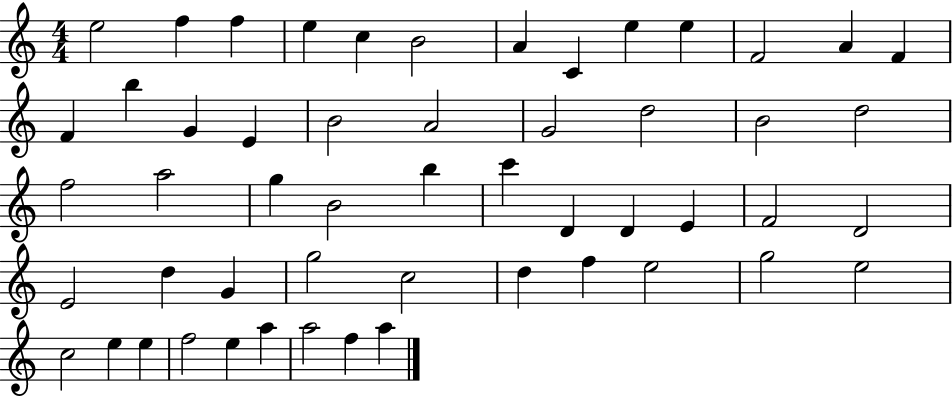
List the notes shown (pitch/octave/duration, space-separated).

E5/h F5/q F5/q E5/q C5/q B4/h A4/q C4/q E5/q E5/q F4/h A4/q F4/q F4/q B5/q G4/q E4/q B4/h A4/h G4/h D5/h B4/h D5/h F5/h A5/h G5/q B4/h B5/q C6/q D4/q D4/q E4/q F4/h D4/h E4/h D5/q G4/q G5/h C5/h D5/q F5/q E5/h G5/h E5/h C5/h E5/q E5/q F5/h E5/q A5/q A5/h F5/q A5/q